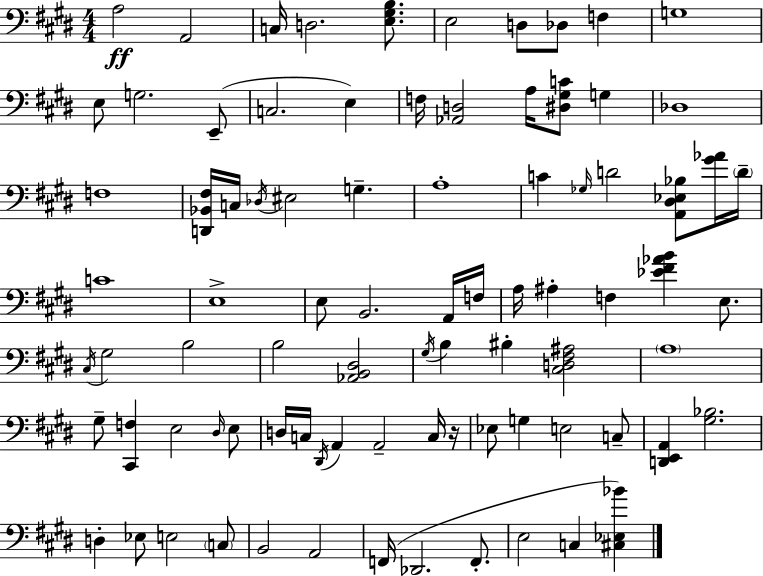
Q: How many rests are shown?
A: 1